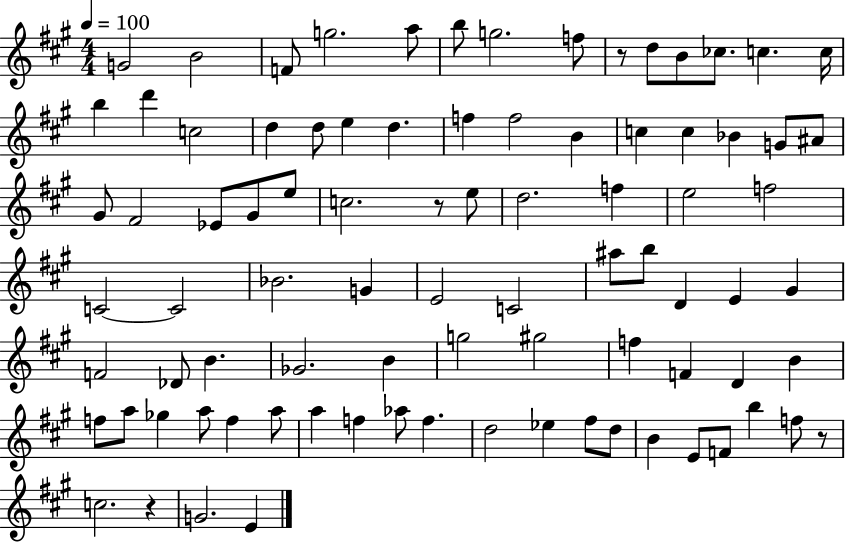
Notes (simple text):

G4/h B4/h F4/e G5/h. A5/e B5/e G5/h. F5/e R/e D5/e B4/e Cb5/e. C5/q. C5/s B5/q D6/q C5/h D5/q D5/e E5/q D5/q. F5/q F5/h B4/q C5/q C5/q Bb4/q G4/e A#4/e G#4/e F#4/h Eb4/e G#4/e E5/e C5/h. R/e E5/e D5/h. F5/q E5/h F5/h C4/h C4/h Bb4/h. G4/q E4/h C4/h A#5/e B5/e D4/q E4/q G#4/q F4/h Db4/e B4/q. Gb4/h. B4/q G5/h G#5/h F5/q F4/q D4/q B4/q F5/e A5/e Gb5/q A5/e F5/q A5/e A5/q F5/q Ab5/e F5/q. D5/h Eb5/q F#5/e D5/e B4/q E4/e F4/e B5/q F5/e R/e C5/h. R/q G4/h. E4/q